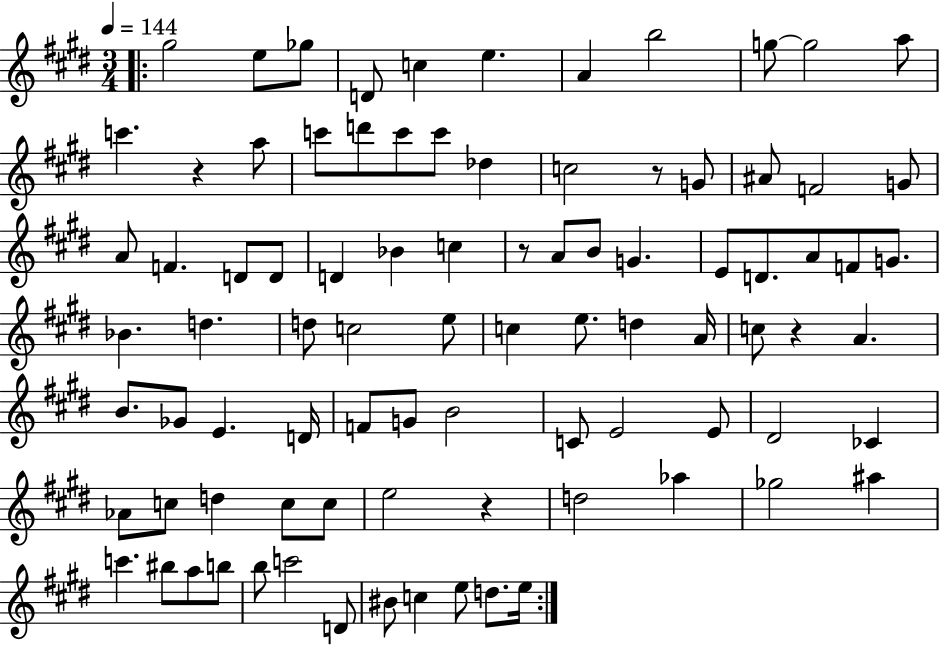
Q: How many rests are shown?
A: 5